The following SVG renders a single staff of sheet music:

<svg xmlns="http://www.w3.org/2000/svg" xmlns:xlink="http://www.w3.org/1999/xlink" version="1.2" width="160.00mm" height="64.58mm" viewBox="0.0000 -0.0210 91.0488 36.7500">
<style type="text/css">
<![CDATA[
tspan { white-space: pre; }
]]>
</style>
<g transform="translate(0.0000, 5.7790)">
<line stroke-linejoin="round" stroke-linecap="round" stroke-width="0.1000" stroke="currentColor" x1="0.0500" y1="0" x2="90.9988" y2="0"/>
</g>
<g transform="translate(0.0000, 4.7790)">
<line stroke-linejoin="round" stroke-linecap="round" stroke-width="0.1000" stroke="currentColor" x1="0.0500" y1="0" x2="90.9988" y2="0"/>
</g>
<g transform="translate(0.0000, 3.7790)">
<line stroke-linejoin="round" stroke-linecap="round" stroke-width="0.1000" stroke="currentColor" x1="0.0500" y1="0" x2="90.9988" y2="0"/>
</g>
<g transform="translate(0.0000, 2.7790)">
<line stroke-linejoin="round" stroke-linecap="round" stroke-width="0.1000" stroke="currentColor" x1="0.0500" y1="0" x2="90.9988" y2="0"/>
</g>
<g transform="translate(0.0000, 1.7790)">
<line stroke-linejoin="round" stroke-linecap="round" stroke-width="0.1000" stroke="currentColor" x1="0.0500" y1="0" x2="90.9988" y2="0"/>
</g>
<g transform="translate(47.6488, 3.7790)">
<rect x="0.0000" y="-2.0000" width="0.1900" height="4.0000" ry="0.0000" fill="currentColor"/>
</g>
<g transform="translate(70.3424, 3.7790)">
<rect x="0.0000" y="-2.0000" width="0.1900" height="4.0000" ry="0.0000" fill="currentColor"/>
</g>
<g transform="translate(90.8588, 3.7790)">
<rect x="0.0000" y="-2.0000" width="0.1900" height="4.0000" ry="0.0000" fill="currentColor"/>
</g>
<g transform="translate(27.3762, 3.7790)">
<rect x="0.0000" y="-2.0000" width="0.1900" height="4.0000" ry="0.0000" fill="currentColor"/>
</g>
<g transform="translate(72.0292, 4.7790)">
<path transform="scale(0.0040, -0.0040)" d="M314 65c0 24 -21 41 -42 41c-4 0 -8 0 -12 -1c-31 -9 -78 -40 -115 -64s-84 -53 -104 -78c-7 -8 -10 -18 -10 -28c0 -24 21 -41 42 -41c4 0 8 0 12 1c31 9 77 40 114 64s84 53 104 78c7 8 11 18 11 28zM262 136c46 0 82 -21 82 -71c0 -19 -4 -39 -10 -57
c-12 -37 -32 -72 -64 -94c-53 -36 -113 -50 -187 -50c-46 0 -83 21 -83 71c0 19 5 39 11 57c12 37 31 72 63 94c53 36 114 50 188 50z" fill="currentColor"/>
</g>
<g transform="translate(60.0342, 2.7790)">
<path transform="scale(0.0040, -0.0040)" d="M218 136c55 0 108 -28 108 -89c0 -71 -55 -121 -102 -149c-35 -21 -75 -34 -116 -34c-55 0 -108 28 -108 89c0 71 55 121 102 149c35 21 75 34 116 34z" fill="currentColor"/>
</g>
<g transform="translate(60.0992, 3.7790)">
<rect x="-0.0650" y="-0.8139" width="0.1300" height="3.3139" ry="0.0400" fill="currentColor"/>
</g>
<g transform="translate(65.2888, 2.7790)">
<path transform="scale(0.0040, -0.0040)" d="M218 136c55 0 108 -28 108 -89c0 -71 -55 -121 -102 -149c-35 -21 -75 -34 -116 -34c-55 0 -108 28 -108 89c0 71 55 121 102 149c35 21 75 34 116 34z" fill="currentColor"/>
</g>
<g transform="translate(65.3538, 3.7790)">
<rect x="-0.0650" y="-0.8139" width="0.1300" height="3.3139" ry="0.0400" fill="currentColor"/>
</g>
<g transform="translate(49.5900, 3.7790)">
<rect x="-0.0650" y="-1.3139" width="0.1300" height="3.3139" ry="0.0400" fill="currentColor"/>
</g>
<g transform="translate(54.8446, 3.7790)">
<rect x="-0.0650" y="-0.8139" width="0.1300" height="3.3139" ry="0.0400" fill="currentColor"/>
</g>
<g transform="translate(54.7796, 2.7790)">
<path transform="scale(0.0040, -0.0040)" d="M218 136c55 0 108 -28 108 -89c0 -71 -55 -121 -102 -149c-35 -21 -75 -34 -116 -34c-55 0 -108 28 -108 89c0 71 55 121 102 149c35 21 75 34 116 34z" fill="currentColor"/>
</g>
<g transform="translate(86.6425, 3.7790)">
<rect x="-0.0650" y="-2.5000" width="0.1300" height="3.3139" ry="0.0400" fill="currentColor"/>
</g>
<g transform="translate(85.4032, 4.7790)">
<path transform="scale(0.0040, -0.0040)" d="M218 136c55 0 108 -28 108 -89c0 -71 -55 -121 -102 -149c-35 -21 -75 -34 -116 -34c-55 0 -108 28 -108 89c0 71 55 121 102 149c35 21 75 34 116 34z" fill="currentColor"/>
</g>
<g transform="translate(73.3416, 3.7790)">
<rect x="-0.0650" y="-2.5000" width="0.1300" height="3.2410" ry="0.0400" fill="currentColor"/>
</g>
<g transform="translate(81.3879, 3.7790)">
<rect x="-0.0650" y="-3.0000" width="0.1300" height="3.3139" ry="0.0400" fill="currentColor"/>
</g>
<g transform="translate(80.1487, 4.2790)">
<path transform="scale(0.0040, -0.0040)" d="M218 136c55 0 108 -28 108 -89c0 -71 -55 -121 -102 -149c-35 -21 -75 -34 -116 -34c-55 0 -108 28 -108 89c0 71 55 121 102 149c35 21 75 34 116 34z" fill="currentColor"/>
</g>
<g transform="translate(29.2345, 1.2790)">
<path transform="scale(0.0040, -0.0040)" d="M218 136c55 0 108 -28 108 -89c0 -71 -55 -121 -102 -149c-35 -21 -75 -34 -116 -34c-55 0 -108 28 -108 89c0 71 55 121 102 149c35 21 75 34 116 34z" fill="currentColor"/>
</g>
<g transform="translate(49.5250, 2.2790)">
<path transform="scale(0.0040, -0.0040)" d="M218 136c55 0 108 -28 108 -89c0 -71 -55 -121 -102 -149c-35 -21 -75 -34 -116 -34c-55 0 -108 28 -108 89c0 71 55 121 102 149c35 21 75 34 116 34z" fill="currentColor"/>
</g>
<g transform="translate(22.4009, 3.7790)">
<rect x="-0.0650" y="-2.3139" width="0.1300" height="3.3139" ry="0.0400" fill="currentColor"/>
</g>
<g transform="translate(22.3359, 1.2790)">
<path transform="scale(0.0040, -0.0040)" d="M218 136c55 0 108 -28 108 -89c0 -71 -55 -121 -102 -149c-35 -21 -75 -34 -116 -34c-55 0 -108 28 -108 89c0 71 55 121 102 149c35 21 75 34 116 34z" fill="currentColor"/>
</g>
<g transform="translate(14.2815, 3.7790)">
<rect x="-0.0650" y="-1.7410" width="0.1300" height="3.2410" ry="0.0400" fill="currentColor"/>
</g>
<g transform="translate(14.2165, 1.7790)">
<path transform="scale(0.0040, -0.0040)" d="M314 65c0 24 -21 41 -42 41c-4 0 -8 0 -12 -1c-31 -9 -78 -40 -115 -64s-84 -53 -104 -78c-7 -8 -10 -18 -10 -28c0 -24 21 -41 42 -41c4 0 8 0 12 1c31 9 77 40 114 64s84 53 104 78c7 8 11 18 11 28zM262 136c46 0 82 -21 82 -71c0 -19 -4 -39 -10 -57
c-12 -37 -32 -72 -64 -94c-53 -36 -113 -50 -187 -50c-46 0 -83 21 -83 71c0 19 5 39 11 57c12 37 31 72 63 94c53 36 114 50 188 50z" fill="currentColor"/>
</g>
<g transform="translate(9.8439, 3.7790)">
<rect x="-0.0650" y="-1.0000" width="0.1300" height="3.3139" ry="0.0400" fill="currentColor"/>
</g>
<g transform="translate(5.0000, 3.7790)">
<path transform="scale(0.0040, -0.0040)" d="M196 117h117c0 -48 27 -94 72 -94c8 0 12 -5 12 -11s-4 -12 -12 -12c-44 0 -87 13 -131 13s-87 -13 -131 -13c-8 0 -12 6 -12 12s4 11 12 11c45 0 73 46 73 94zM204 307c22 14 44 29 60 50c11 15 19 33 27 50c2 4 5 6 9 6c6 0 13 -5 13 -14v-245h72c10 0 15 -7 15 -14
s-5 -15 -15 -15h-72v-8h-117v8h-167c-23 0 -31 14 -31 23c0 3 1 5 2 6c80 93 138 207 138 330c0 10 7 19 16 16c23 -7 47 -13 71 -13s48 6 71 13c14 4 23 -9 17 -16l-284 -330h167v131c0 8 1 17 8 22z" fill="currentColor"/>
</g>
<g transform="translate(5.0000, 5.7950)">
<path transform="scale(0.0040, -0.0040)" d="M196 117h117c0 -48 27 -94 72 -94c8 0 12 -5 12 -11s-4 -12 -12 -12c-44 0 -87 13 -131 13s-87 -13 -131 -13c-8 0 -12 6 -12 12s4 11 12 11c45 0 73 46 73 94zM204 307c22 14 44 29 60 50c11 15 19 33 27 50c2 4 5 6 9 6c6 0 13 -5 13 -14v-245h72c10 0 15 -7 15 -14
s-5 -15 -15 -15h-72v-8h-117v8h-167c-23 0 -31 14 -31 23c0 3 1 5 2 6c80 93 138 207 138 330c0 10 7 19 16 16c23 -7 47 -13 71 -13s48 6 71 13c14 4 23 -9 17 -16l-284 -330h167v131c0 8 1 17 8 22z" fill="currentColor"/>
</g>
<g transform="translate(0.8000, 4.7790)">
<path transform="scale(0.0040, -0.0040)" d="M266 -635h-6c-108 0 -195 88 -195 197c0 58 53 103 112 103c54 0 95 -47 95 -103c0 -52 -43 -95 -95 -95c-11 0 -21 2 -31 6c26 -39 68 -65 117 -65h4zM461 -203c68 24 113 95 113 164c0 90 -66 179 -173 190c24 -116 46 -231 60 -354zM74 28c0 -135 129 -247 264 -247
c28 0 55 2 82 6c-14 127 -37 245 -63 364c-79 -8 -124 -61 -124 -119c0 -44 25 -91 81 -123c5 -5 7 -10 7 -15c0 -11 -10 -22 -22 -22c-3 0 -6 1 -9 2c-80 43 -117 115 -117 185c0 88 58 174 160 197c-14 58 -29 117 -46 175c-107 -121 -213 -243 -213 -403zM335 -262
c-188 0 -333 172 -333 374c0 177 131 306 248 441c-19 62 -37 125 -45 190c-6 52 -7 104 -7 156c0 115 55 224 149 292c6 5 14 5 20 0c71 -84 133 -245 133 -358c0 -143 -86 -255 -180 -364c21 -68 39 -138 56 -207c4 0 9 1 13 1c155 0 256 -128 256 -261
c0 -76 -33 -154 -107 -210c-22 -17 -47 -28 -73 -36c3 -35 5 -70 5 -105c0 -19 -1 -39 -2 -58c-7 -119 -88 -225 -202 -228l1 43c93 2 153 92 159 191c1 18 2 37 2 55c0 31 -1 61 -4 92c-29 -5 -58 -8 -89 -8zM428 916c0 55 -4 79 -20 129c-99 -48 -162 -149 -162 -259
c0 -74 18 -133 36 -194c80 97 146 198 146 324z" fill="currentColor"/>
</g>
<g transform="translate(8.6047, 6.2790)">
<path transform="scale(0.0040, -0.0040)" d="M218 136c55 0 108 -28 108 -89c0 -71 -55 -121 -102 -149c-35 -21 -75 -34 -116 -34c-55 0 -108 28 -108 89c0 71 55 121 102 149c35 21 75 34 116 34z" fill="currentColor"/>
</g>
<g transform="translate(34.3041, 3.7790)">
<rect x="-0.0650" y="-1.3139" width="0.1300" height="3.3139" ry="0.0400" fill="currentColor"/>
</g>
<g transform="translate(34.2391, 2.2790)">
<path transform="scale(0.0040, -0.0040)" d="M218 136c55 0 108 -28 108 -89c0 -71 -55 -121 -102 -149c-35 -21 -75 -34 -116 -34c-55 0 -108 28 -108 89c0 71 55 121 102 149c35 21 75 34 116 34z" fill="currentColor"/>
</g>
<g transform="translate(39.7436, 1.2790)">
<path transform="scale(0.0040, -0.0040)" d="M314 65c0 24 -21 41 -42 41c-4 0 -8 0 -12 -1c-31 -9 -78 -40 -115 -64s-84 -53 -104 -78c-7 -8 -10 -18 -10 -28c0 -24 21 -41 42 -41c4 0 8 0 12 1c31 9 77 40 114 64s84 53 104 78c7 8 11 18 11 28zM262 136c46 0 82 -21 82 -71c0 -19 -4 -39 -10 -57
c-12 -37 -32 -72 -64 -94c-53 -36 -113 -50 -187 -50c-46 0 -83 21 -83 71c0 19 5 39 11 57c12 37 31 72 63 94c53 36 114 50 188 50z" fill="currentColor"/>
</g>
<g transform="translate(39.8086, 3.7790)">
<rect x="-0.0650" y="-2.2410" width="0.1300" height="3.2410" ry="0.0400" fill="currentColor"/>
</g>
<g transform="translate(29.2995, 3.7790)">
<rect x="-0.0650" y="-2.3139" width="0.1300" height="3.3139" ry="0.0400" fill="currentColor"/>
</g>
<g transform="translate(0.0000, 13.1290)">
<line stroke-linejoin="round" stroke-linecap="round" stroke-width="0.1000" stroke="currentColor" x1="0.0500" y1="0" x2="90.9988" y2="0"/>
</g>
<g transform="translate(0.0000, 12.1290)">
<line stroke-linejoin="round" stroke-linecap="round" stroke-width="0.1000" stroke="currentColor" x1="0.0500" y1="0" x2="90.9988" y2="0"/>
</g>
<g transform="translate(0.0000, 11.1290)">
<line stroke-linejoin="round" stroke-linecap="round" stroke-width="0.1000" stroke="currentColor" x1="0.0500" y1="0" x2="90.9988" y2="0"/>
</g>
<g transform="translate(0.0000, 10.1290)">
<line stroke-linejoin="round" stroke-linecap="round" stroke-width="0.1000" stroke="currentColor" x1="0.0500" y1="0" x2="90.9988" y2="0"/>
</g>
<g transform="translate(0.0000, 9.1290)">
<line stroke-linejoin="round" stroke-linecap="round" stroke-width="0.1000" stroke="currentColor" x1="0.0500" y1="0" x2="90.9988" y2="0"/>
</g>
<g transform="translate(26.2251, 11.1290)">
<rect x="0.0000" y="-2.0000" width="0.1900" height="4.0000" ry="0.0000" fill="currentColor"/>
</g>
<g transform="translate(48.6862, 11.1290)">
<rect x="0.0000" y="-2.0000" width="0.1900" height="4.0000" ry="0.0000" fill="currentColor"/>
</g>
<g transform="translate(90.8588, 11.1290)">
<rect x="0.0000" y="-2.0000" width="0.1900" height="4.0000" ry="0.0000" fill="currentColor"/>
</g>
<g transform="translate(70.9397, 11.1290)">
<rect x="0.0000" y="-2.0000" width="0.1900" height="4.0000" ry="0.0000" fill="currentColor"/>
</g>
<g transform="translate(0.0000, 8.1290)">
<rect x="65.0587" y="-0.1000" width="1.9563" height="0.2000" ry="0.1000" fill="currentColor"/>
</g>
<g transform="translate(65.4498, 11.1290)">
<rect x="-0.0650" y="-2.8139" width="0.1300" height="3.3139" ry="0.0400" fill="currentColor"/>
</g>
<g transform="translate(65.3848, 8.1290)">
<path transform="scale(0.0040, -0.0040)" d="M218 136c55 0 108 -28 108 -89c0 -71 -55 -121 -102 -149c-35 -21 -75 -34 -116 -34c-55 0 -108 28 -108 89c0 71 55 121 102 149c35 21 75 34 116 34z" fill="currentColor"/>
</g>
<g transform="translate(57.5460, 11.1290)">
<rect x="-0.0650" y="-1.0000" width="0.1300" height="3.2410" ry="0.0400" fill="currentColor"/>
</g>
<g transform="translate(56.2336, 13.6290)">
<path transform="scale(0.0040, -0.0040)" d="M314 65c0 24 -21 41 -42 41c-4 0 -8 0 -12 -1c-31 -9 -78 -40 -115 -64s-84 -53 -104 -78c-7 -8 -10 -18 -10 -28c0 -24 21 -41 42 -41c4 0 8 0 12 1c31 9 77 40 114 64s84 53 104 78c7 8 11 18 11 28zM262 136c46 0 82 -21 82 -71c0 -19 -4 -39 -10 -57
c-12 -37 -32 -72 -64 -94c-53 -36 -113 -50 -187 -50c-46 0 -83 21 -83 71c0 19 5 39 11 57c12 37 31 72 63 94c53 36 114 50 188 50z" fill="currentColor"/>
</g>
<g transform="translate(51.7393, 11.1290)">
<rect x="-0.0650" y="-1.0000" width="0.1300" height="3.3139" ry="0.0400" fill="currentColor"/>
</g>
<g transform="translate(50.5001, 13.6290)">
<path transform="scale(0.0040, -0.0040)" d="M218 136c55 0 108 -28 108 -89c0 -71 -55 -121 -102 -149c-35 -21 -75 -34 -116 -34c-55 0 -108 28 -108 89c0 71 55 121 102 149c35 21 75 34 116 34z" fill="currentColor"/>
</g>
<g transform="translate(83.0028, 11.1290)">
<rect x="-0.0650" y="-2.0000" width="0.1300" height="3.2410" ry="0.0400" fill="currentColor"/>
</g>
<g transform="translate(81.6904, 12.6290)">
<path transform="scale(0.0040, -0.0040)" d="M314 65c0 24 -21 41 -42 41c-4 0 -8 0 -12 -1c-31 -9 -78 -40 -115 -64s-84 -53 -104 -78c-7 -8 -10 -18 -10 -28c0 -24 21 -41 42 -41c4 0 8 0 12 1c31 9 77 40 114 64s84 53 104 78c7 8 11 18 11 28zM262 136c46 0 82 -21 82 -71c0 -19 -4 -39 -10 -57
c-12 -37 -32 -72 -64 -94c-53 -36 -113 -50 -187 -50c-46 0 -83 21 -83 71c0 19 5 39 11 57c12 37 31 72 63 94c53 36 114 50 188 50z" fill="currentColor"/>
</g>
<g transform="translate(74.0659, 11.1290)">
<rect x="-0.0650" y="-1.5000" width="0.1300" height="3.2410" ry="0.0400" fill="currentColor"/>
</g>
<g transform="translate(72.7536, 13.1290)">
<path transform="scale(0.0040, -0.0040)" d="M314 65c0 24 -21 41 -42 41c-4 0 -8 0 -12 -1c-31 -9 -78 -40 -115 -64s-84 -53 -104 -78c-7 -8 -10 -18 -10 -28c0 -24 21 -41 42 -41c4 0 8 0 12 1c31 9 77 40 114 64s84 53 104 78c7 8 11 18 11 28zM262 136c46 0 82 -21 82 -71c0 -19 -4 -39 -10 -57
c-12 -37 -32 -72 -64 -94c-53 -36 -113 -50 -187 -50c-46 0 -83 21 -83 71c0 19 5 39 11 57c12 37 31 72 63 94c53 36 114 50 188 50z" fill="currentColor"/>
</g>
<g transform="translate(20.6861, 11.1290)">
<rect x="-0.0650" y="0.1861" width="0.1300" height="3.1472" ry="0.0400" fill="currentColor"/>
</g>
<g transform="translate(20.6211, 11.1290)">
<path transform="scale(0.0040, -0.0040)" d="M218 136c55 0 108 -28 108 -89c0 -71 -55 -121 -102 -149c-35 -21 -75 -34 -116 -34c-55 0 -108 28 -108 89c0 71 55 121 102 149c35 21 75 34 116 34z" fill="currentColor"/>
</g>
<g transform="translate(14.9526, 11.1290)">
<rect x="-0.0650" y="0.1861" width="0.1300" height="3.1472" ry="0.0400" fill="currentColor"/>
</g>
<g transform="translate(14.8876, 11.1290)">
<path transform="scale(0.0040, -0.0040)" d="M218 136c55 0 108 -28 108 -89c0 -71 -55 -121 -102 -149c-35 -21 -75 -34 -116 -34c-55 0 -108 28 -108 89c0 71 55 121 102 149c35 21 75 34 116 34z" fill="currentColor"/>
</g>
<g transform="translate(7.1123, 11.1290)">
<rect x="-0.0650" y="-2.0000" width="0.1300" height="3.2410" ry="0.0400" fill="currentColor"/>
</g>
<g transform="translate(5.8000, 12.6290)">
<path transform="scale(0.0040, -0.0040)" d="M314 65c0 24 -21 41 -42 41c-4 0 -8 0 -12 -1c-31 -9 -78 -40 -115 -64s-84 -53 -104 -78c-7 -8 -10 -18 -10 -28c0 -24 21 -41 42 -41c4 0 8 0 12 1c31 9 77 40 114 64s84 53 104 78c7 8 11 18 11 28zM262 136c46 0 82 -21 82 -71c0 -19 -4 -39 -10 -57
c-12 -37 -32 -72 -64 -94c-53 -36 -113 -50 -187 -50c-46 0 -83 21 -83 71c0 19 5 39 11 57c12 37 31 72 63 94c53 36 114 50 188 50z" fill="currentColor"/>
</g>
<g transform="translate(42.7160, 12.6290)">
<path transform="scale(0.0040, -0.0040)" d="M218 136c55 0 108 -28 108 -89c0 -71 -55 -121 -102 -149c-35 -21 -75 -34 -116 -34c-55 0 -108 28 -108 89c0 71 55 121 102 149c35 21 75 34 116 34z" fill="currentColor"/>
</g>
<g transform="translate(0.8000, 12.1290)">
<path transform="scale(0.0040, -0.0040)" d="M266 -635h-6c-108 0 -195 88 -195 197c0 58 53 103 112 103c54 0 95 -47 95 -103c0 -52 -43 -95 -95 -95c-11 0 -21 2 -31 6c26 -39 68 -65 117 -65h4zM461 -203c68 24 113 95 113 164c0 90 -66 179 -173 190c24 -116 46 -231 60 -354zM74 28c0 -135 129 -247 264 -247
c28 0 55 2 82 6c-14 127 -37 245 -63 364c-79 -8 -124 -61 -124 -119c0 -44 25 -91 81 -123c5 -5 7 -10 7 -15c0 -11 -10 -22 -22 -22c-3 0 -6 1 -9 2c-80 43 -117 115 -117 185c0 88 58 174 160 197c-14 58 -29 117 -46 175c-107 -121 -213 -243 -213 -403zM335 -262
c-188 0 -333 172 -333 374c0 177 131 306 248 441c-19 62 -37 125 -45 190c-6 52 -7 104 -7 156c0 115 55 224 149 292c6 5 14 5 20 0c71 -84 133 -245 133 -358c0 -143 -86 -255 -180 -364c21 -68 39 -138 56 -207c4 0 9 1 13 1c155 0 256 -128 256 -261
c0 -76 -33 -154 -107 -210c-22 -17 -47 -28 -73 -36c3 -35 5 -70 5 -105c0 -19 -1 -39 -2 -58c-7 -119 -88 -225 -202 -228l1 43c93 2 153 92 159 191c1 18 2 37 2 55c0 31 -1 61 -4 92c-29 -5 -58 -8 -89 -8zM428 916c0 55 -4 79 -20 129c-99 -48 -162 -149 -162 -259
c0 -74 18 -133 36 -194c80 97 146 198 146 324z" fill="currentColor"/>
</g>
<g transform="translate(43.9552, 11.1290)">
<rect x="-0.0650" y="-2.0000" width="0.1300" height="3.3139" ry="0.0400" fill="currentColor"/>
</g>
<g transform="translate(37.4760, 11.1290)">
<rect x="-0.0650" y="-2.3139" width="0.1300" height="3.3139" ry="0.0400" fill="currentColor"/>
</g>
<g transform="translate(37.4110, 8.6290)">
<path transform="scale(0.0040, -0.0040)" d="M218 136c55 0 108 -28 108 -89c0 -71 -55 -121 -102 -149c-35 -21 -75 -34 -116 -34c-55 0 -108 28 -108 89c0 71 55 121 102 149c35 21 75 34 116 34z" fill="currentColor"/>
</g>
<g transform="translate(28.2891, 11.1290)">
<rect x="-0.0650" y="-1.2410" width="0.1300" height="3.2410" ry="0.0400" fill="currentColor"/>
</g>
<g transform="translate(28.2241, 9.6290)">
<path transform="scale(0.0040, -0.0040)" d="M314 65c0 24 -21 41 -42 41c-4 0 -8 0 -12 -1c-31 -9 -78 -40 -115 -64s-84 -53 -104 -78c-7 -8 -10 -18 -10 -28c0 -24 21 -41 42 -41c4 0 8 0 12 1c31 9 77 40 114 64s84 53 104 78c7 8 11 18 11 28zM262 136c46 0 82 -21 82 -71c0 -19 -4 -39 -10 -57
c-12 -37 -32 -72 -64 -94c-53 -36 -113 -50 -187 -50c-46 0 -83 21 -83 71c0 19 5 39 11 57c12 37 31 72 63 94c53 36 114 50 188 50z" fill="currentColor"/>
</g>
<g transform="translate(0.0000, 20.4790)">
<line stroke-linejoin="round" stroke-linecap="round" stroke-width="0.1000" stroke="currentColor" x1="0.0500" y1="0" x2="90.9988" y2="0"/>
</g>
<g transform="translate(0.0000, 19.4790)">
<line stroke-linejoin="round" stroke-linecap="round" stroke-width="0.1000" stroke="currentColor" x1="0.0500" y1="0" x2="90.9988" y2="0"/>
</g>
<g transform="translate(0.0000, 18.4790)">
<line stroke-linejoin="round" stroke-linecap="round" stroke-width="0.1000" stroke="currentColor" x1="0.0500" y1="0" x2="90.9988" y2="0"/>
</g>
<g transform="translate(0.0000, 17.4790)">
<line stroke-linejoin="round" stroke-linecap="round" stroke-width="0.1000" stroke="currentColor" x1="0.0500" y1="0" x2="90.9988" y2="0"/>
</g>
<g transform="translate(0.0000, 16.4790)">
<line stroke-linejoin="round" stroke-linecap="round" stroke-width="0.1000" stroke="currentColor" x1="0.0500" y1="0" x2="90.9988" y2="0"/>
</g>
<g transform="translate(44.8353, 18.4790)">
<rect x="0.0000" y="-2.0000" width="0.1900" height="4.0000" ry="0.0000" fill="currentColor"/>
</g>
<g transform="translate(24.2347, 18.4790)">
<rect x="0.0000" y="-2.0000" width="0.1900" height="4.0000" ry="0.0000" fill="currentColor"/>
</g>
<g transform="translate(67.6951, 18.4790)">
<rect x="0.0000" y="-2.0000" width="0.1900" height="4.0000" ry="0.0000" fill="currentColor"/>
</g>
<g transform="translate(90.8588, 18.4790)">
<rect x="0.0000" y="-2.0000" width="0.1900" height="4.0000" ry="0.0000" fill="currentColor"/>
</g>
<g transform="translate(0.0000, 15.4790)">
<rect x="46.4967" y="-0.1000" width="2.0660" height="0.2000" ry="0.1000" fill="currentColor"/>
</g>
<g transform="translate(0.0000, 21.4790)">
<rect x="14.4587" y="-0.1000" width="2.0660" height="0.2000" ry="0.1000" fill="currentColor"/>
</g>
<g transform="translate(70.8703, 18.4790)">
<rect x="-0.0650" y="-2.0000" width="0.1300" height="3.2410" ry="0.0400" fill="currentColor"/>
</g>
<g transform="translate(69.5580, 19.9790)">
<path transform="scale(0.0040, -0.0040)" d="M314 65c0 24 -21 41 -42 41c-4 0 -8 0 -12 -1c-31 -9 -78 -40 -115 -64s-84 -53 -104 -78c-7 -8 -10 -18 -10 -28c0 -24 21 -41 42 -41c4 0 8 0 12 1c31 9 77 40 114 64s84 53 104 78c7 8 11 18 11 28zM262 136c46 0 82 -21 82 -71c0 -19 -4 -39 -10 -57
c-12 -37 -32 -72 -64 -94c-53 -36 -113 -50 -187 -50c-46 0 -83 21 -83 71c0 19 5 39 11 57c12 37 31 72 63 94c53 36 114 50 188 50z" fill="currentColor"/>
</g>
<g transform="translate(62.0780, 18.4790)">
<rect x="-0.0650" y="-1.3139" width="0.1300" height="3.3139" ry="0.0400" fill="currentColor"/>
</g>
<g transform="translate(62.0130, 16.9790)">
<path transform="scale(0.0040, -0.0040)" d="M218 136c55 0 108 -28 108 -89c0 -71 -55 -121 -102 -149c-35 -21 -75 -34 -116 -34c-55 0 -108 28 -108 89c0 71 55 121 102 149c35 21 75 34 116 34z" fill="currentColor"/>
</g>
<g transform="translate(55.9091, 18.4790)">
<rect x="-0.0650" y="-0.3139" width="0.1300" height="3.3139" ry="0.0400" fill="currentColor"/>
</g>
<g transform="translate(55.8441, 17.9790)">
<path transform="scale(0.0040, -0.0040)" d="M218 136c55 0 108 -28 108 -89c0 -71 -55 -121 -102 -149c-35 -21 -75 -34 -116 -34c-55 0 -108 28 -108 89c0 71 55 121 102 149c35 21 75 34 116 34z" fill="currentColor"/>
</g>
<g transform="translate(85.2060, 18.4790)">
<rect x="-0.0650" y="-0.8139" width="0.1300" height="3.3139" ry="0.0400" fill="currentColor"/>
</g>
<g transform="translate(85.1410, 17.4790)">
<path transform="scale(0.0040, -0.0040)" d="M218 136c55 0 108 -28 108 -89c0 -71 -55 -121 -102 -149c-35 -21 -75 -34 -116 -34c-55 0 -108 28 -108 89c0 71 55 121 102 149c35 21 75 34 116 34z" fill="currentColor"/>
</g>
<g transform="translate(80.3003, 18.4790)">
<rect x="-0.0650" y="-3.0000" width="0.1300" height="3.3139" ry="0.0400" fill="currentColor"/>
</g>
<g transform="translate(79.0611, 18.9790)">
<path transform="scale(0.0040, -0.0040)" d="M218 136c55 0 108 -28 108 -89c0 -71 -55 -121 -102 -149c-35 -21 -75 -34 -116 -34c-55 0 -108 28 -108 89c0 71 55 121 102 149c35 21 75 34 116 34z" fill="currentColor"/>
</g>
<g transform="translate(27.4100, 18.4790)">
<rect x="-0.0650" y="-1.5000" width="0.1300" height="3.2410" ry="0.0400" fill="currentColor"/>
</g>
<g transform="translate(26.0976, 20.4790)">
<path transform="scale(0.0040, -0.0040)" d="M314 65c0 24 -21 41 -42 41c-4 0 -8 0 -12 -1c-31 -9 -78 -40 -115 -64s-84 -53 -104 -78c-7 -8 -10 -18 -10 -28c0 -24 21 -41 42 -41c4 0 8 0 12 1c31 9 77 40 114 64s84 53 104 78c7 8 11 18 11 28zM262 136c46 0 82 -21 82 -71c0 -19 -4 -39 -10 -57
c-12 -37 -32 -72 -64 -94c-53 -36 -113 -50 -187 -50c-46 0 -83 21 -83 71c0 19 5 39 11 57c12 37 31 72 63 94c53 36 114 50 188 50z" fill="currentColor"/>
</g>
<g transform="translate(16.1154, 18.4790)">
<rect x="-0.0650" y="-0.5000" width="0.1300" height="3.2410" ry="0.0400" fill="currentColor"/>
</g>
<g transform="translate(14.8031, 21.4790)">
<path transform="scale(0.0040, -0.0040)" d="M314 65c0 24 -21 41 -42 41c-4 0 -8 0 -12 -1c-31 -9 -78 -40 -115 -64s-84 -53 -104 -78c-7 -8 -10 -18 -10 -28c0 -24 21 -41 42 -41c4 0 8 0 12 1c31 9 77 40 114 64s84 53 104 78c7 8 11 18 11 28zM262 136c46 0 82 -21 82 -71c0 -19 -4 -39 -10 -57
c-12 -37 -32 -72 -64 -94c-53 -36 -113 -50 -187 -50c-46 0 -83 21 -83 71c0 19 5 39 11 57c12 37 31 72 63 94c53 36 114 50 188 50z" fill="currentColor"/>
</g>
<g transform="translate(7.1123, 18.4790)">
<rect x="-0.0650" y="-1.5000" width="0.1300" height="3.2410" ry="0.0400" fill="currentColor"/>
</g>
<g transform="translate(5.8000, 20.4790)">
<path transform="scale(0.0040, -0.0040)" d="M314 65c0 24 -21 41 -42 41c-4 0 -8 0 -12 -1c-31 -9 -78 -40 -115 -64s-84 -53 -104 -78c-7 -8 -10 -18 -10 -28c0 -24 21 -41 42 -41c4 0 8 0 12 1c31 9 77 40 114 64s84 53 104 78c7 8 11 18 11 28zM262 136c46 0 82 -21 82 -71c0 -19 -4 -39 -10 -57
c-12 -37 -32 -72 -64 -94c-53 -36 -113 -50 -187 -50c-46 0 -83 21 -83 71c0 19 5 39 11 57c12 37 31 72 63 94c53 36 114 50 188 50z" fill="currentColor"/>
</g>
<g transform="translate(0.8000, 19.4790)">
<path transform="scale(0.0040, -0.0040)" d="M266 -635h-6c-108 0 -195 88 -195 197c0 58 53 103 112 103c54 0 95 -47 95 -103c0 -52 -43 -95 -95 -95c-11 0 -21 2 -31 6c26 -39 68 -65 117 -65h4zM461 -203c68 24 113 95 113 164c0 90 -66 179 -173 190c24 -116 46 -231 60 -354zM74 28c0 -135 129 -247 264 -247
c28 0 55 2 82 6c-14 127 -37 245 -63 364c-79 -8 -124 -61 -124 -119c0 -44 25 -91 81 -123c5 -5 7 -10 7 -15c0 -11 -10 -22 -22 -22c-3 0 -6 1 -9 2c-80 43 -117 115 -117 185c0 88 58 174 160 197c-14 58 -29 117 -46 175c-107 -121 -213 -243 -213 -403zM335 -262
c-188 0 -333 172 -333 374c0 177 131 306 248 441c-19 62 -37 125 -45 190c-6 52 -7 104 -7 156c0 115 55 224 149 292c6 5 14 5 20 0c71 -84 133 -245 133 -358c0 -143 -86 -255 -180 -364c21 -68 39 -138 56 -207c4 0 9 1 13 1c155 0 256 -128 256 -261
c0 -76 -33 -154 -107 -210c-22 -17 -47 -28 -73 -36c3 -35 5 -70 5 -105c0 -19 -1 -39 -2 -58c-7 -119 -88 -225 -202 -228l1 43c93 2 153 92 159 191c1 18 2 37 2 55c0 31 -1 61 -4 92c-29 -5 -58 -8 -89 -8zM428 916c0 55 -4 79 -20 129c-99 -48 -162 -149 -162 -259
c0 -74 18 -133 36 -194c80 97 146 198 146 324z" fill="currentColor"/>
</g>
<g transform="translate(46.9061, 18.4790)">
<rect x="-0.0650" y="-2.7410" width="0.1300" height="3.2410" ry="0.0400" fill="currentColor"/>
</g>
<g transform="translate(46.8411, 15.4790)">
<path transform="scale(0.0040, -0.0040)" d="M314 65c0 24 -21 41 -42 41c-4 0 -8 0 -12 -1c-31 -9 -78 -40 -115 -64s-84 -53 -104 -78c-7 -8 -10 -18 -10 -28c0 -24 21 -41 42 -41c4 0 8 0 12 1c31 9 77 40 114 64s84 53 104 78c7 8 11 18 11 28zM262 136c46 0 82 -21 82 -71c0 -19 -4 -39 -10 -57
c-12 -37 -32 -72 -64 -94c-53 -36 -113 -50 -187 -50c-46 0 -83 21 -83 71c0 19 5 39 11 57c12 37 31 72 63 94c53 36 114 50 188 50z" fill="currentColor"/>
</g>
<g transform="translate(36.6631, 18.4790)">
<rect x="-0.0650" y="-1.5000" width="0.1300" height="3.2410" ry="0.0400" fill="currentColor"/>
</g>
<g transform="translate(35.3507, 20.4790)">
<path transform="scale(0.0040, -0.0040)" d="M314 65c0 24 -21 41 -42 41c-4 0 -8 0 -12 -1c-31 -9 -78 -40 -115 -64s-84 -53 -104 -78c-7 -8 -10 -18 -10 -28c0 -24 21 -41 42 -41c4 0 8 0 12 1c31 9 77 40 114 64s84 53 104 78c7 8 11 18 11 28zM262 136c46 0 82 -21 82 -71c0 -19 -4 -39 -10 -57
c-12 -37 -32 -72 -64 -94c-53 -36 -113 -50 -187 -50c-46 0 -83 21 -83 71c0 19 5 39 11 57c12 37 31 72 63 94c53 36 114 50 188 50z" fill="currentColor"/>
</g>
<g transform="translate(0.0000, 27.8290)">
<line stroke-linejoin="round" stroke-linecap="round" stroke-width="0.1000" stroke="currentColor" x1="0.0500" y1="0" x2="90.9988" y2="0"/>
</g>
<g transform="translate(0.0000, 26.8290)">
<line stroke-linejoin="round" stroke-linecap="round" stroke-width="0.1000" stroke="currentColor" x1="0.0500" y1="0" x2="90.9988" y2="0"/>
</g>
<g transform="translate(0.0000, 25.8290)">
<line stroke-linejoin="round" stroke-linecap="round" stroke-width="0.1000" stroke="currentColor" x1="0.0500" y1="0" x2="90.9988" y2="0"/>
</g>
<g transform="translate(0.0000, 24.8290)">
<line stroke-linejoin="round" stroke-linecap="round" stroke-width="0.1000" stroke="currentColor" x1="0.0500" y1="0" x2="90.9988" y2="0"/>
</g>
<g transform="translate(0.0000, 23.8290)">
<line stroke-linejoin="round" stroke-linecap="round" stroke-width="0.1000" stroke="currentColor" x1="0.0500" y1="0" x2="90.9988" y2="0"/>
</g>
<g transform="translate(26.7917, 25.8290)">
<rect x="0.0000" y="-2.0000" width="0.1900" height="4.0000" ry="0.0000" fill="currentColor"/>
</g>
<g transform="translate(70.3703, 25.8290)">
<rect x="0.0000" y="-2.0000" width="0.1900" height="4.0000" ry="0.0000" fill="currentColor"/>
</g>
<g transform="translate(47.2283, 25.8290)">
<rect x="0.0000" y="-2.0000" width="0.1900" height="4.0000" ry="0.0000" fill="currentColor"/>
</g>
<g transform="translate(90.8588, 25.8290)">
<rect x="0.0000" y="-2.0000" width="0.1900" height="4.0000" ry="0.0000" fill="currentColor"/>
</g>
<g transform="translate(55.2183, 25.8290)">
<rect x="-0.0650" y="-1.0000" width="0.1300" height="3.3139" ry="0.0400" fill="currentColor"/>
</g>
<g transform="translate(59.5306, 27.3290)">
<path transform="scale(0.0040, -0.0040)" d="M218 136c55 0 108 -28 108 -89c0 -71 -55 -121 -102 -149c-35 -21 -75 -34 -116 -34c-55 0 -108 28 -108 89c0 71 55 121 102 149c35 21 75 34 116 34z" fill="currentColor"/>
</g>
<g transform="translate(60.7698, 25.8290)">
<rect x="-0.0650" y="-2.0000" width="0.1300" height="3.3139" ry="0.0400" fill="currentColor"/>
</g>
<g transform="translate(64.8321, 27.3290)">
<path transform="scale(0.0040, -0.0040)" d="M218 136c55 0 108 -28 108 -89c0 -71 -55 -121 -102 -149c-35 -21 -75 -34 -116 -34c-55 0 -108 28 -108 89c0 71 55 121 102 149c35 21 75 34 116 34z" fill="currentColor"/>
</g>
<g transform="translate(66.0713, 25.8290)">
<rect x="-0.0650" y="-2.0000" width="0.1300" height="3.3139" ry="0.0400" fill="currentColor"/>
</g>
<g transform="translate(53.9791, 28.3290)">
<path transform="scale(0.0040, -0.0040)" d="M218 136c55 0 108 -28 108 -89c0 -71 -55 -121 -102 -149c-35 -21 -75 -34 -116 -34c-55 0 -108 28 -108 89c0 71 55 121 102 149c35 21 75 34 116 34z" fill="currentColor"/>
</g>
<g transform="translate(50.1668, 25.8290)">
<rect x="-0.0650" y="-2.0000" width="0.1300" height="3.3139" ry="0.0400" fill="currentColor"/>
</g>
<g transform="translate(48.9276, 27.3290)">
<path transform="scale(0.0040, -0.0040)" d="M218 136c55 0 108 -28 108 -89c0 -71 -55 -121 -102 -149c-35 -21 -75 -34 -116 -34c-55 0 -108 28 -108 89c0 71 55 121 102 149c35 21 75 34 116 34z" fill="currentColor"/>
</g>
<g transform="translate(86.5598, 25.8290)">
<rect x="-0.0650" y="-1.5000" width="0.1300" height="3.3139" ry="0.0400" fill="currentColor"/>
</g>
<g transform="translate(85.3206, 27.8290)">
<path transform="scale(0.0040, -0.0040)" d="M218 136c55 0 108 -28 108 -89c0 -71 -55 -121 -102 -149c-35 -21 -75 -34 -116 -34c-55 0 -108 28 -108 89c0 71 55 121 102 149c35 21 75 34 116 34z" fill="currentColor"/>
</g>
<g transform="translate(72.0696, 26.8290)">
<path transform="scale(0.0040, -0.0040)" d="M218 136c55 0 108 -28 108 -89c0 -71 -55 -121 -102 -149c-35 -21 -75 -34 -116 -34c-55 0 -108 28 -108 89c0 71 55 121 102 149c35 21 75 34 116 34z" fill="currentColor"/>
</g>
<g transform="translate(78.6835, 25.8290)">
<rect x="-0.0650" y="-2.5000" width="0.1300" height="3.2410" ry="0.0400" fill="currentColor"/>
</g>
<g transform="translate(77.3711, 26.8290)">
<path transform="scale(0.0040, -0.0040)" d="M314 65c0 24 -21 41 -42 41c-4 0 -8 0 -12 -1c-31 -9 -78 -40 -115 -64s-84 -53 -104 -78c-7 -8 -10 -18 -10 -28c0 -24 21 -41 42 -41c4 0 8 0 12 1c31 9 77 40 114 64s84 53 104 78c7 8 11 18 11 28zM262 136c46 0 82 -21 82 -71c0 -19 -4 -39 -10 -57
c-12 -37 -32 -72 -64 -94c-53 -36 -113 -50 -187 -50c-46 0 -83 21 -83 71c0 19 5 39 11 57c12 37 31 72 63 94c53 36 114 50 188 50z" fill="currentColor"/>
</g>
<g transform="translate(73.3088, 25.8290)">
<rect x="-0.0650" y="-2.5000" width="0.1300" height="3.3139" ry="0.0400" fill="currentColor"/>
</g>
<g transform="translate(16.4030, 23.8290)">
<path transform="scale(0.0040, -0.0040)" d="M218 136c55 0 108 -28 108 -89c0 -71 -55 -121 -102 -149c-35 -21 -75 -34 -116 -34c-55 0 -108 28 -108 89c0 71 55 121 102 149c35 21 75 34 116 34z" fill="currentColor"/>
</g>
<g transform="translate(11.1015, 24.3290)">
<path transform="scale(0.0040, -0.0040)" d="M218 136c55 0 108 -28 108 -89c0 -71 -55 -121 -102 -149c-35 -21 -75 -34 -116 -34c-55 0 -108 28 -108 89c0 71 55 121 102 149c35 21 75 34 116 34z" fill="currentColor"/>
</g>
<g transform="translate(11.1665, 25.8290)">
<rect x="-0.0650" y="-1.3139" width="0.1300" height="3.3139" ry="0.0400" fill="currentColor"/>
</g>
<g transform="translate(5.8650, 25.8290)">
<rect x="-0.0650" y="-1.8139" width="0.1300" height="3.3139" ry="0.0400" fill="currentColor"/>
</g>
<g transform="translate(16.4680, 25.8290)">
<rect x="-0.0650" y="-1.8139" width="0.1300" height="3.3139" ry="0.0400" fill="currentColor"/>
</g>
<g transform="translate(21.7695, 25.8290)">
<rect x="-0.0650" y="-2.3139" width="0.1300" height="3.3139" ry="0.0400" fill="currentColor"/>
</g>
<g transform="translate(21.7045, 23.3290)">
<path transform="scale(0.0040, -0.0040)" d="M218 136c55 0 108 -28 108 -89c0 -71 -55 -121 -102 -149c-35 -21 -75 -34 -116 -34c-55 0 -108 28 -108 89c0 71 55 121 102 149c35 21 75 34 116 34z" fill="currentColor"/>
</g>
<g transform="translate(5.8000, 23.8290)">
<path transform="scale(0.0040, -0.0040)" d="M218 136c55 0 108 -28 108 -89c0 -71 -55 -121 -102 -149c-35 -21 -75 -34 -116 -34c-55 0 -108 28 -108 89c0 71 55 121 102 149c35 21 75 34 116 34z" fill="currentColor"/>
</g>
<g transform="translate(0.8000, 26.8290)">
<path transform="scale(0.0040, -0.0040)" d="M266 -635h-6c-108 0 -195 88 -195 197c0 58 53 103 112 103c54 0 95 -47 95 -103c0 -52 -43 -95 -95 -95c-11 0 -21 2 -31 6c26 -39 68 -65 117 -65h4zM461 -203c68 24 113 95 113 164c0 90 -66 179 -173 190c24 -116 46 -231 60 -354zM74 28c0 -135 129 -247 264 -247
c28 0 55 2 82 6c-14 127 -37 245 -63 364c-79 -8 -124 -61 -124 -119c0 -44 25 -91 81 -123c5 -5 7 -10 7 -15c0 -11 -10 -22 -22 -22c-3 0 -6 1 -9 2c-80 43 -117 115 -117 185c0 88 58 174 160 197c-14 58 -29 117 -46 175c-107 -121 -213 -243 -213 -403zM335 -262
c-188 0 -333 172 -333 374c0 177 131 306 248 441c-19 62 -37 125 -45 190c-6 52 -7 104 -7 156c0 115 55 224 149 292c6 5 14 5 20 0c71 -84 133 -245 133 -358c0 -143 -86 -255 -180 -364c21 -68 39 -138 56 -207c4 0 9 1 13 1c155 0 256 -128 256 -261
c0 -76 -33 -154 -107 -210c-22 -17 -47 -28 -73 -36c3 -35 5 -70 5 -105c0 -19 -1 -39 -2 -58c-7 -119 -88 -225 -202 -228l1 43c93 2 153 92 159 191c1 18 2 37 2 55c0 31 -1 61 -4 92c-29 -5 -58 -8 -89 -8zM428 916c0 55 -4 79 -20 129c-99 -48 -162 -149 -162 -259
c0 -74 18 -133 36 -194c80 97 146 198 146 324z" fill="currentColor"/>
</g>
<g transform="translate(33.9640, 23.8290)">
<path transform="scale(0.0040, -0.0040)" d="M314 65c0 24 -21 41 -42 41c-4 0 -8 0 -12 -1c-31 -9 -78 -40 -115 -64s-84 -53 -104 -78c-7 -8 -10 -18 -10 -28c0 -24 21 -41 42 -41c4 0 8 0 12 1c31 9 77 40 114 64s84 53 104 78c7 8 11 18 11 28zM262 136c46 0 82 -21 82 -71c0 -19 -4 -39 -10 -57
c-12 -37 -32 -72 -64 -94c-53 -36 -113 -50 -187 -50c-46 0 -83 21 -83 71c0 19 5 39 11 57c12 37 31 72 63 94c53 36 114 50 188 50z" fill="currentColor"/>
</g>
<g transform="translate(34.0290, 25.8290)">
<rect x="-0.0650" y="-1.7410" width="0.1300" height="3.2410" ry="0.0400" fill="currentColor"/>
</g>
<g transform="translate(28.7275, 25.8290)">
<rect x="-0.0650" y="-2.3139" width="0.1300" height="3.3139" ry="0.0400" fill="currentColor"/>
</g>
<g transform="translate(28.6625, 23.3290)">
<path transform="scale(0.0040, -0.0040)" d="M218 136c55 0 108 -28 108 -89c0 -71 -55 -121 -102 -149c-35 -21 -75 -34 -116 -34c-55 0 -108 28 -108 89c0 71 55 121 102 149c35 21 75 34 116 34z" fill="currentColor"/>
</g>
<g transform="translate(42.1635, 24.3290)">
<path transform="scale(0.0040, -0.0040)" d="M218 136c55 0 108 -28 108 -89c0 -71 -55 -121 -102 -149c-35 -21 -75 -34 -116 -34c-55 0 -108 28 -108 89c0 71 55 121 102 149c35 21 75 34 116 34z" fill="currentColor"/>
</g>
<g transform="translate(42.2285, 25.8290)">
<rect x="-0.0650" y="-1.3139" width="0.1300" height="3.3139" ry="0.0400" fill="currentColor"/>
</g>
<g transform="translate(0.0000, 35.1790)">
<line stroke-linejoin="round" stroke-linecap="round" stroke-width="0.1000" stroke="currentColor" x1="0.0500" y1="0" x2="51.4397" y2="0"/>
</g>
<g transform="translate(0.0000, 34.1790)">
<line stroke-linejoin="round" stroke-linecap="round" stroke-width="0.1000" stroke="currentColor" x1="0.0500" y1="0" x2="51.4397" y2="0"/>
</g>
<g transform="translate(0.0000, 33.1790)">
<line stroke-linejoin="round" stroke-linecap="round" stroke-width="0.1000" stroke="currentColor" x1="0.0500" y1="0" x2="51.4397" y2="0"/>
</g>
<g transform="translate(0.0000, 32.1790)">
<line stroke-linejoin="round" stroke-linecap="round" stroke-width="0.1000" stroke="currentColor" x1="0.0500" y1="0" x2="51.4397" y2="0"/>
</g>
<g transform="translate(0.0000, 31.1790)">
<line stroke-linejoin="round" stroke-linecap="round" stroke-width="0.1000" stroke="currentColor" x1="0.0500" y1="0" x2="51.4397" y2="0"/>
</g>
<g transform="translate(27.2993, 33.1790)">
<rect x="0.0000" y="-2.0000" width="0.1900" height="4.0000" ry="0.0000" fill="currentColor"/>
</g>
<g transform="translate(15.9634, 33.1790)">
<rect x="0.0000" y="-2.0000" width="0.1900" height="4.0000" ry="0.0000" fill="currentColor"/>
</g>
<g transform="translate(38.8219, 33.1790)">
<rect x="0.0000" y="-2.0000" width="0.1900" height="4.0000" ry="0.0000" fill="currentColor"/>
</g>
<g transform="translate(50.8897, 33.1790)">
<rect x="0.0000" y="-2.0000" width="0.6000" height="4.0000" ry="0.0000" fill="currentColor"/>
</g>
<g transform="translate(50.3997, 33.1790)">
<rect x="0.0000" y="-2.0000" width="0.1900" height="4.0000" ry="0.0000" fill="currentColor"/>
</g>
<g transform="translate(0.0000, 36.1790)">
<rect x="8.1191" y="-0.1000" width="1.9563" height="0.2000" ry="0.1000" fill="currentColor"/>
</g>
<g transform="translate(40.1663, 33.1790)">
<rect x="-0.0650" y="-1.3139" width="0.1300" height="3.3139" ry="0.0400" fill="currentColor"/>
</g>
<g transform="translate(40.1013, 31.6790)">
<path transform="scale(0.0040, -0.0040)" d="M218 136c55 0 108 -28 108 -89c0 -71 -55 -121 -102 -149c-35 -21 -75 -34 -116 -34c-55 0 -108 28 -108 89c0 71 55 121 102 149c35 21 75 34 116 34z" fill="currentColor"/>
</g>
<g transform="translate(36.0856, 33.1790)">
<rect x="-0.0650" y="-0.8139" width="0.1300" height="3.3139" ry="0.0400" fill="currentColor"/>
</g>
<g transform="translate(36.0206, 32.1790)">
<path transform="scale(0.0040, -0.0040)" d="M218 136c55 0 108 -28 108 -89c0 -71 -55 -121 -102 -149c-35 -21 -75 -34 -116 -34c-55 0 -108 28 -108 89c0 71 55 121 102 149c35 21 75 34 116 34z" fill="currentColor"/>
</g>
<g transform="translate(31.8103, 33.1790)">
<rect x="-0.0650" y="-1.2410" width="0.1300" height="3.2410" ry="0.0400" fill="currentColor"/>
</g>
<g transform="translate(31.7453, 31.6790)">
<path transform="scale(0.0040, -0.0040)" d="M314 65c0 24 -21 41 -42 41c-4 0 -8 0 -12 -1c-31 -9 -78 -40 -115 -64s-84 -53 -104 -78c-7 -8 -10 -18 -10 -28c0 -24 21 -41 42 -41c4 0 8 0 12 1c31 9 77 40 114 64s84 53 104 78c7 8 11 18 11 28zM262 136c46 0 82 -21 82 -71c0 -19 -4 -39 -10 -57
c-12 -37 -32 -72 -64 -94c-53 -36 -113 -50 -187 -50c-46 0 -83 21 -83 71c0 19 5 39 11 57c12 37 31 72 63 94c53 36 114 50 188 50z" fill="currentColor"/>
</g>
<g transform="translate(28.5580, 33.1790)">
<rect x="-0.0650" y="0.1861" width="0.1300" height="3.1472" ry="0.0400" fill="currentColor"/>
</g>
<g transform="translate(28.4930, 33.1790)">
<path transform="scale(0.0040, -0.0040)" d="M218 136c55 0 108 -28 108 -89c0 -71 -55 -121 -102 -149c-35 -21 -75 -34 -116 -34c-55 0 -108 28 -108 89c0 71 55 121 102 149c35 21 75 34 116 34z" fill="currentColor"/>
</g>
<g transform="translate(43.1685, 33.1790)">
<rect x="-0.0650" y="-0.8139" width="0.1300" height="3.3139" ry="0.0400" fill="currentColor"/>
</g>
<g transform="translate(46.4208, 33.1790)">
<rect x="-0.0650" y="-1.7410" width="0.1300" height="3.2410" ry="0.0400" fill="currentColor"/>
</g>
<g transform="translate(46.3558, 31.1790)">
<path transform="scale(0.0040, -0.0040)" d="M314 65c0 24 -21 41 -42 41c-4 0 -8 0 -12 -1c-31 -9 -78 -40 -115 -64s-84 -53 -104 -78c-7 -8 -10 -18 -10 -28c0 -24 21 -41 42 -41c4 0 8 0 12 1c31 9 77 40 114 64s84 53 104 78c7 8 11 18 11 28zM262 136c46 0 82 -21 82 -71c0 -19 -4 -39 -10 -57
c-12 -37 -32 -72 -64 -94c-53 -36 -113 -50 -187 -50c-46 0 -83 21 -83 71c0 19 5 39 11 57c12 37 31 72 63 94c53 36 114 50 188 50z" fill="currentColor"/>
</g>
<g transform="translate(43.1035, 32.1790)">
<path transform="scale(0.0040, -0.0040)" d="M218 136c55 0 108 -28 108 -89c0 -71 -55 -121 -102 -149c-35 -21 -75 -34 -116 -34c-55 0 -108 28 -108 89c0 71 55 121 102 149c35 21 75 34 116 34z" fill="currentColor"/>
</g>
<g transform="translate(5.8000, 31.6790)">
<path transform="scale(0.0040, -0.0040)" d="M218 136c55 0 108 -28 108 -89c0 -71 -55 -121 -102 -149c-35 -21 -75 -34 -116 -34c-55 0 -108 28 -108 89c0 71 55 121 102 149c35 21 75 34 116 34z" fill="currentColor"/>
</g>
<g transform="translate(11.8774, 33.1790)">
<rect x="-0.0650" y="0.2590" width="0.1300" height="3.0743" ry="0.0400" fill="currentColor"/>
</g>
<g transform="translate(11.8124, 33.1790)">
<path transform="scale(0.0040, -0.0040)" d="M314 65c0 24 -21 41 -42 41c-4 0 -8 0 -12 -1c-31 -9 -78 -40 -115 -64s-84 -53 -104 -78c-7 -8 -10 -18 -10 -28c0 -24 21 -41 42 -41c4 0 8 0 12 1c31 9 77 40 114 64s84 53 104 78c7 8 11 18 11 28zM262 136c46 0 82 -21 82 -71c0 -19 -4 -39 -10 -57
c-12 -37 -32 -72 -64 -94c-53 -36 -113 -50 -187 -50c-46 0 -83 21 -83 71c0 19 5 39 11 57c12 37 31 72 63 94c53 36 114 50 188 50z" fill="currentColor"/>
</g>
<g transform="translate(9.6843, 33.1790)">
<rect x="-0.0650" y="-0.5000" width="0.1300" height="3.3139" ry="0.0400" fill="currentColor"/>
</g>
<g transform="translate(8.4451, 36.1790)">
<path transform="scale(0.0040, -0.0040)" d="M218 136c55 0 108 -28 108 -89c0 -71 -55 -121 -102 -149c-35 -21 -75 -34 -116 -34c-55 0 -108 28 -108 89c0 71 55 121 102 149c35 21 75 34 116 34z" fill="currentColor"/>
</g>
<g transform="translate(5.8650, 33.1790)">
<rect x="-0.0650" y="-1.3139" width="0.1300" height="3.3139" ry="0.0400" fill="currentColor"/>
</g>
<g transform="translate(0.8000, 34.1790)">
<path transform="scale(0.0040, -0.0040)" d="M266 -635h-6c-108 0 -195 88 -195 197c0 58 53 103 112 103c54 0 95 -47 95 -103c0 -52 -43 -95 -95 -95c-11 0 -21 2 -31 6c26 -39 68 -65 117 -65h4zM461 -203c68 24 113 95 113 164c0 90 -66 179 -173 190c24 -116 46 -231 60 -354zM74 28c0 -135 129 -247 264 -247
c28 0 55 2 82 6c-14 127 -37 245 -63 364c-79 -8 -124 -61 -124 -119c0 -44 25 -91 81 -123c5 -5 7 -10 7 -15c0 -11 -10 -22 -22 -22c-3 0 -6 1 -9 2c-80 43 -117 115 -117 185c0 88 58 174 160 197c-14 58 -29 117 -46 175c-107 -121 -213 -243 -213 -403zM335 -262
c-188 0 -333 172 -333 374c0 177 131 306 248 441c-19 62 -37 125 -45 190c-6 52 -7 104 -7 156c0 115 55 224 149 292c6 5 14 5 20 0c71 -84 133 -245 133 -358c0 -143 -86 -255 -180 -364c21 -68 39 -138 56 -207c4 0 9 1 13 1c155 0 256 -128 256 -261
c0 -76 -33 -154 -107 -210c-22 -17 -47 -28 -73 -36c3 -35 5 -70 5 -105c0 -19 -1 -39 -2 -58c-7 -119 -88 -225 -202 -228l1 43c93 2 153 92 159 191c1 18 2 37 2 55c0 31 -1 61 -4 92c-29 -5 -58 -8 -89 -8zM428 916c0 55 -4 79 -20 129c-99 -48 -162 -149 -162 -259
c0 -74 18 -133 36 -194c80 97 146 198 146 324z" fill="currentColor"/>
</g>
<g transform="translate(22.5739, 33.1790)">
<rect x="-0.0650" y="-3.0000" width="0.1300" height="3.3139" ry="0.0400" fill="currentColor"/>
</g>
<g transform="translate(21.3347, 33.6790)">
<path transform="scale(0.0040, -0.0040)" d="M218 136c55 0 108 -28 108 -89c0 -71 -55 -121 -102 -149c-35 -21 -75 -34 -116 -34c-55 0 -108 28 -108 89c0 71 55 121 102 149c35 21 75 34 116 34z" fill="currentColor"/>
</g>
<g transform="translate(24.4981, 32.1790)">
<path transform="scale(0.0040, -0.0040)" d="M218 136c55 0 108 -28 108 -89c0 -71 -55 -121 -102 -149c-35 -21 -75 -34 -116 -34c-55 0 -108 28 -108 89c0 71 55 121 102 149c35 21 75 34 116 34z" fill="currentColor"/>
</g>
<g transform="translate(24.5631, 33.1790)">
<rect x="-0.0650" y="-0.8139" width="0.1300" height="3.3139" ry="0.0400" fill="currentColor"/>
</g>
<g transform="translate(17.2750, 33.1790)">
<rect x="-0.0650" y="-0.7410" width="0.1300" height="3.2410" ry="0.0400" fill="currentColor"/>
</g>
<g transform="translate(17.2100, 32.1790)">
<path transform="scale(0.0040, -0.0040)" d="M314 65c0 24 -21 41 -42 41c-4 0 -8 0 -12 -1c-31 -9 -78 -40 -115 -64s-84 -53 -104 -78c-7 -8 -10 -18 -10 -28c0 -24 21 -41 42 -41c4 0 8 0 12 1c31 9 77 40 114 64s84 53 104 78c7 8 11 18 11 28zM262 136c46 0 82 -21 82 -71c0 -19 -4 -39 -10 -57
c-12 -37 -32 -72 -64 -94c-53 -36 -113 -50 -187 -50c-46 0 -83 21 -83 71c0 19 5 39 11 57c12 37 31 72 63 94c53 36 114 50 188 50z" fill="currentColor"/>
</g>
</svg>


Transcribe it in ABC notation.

X:1
T:
M:4/4
L:1/8
K:C
D2 f4 g2 | g2 e2 g4 | e2 d2 d2 d2 | G4 A2 G2 |
F4 B2 B2 | e4 g2 F2 | D2 D4 a2 | E4 F4 |
E4 C4 | E4 E4 | a4 c2 e2 | F4 A2 d2 |
f2 e2 f2 g2 | g2 f4 e2 | F2 D2 F2 F2 | G2 G4 E2 |
e2 C2 B4 | d4 A2 d2 | B2 e4 d2 | e2 d2 f4 |]